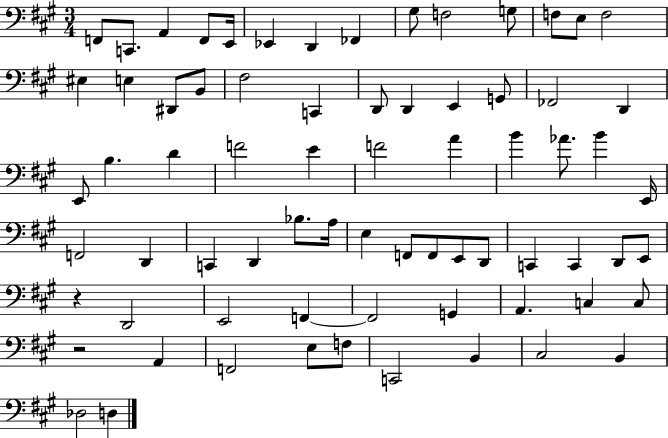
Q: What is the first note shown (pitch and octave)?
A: F2